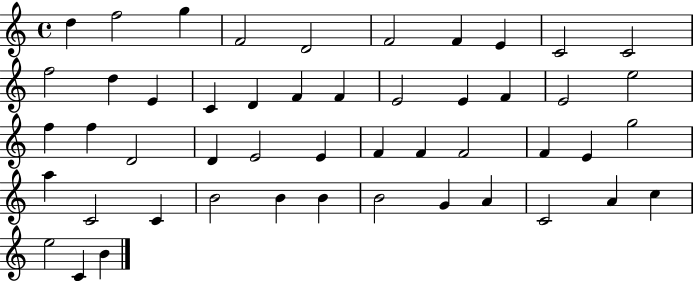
X:1
T:
M:C
L:1/8
K:C
d2 f4 g2 | F4 D4 | F4 F2 E2 | C4 C4 |
f4 d2 E2 | C2 D2 F2 F2 | E4 E2 F2 | E4 e4 |
f2 f2 D4 | D2 E4 E2 | F2 F2 F4 | F2 E2 g4 |
a2 C4 C2 | B4 B2 B2 | B4 G2 A2 | C4 A2 c2 |
e4 C2 B2 |]